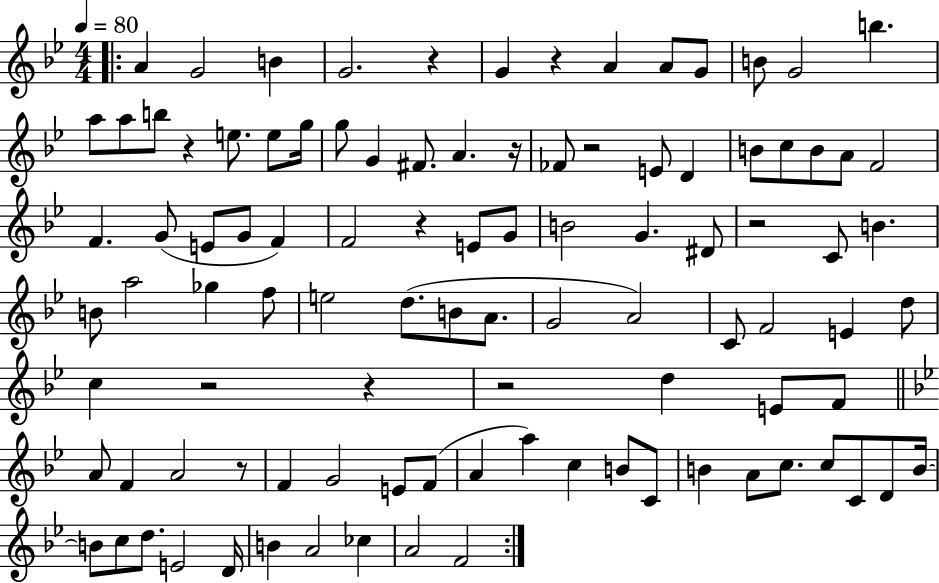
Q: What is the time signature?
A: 4/4